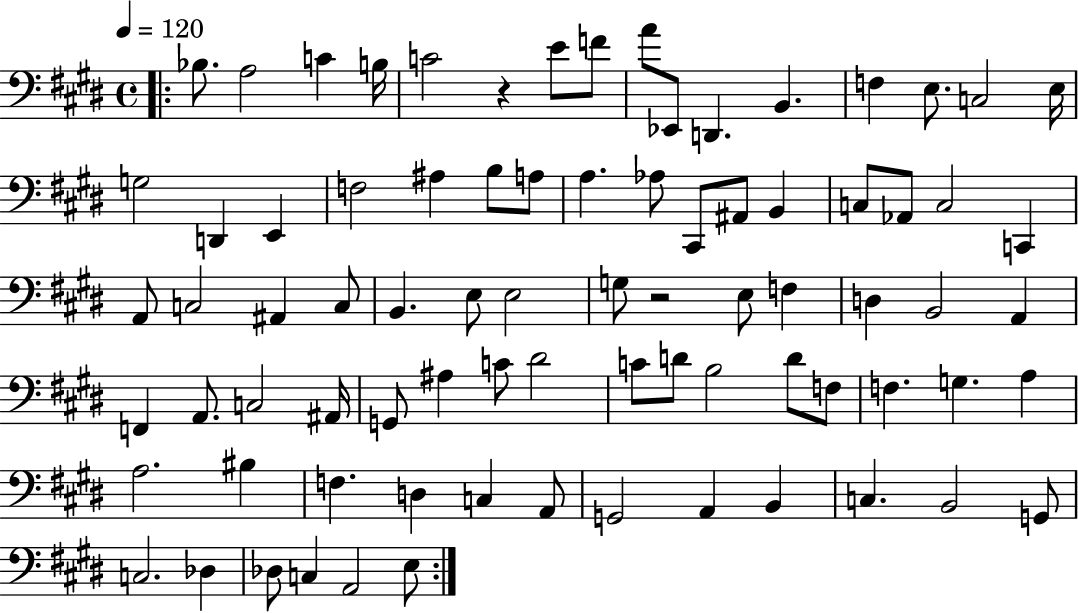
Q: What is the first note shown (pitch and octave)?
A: Bb3